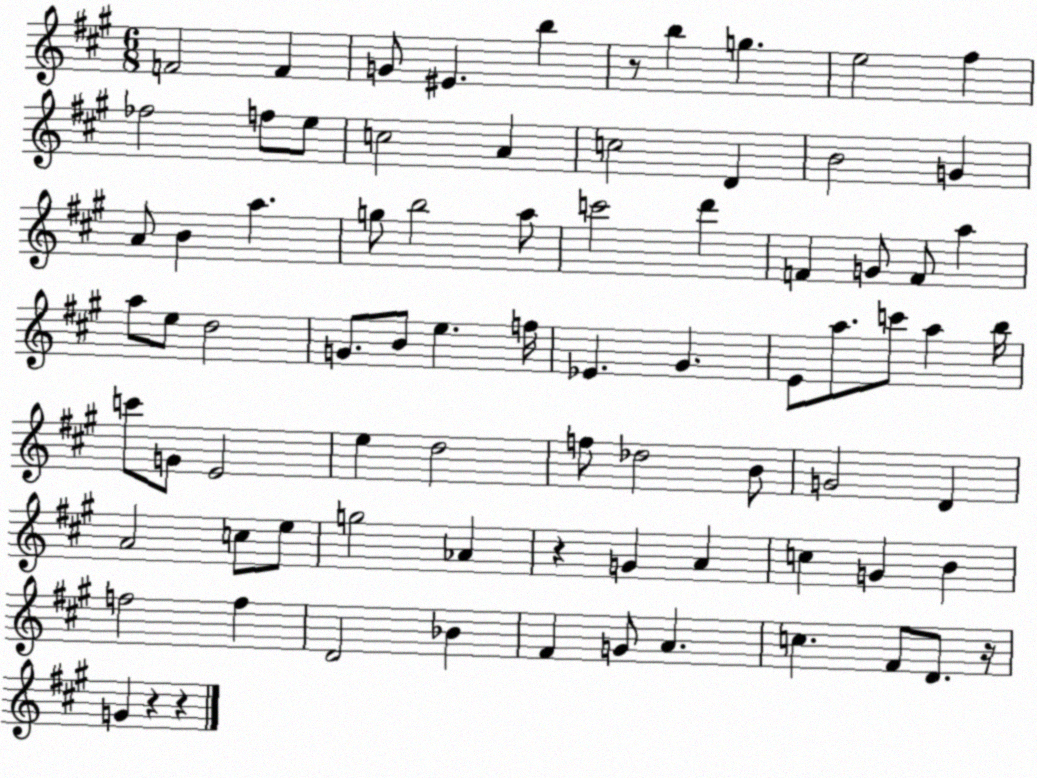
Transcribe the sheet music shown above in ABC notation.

X:1
T:
M:6/8
L:1/8
K:A
=F4 =F2 | =G ^E3 b2 | z b2 =g3 | e4 f2 |
_f4 =f e | =c4 A2 | =c4 D2 | B4 =G2 |
A B2 a3 | =g b4 a | =c'4 d'2 | =F2 =G =F a2 |
a e d4 | =G3/2 B e3 =f/2 | _E3 G3 | E a3/2 =c' a2 b/2 |
=c' =G E4 | e2 d4 | =f _d4 B | =G4 D2 |
A4 =c e | =g4 _A2 | z2 =G2 A2 | =c2 =G2 B2 |
=f4 =f2 | D4 _B2 | F2 =G A3 | =c3 F D3/2 z/2 |
=G2 z2 z2 |]